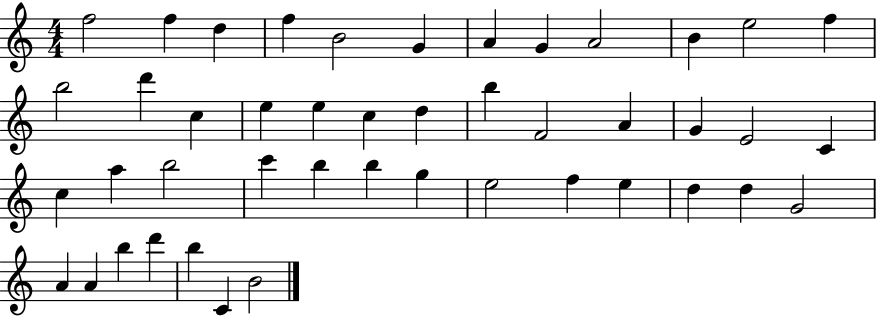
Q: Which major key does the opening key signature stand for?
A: C major